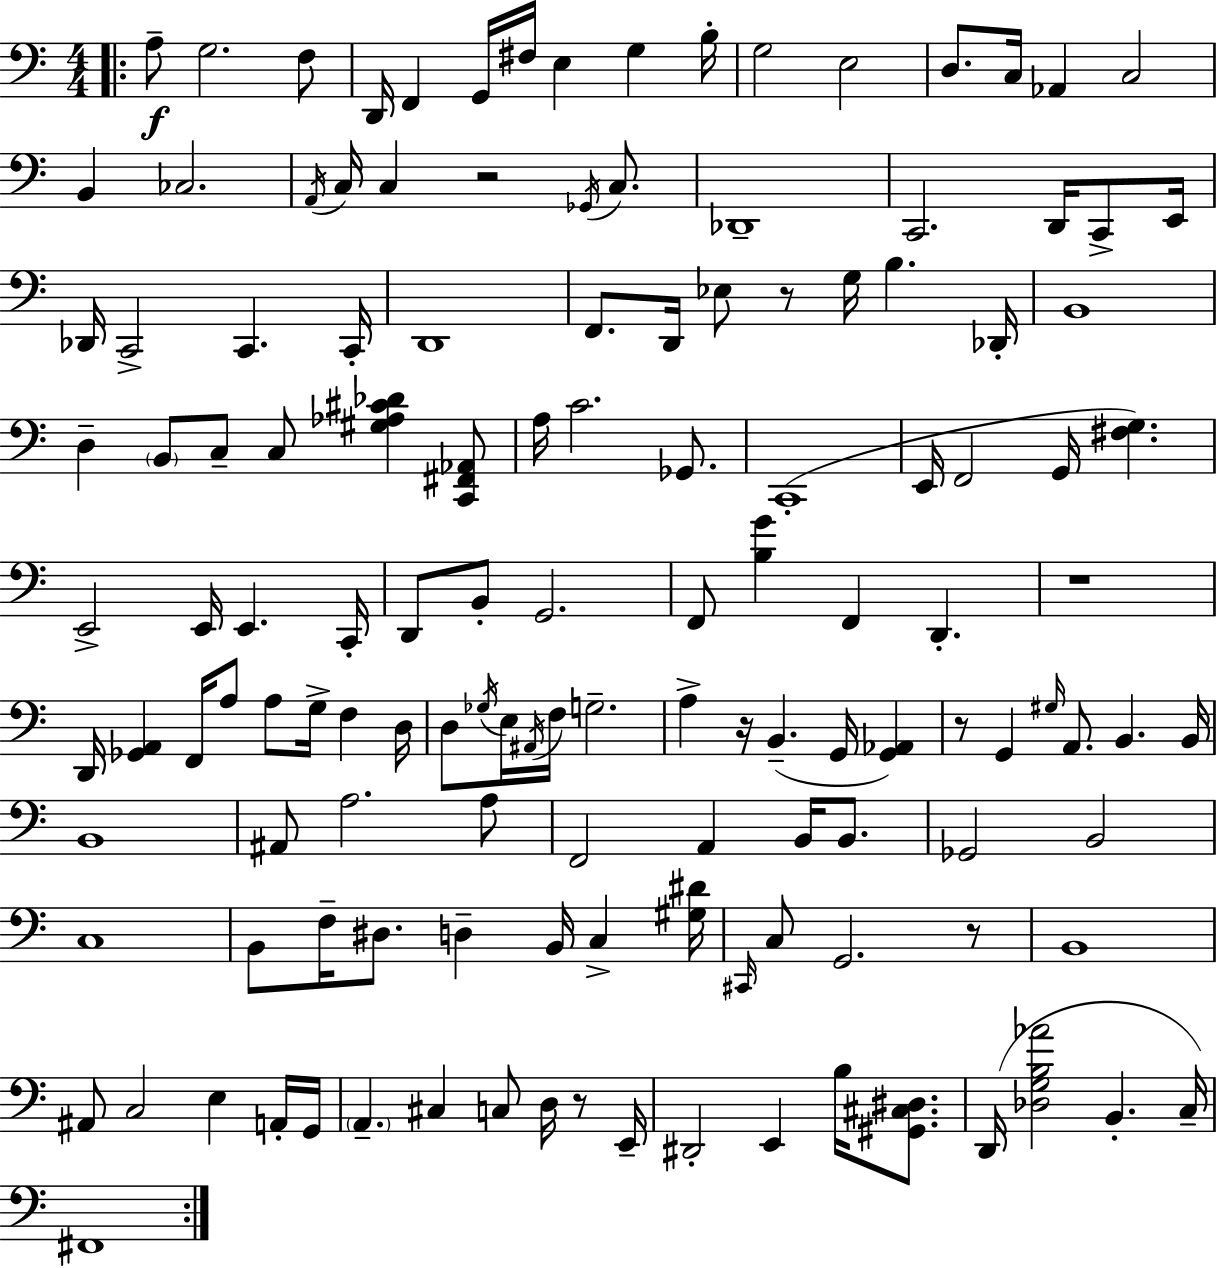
A3/e G3/h. F3/e D2/s F2/q G2/s F#3/s E3/q G3/q B3/s G3/h E3/h D3/e. C3/s Ab2/q C3/h B2/q Cb3/h. {A2/s} C3/s C3/q R/h {Gb2/s} C3/e. Db2/w C2/h. D2/s C2/e E2/s Db2/s C2/h C2/q. C2/s D2/w F2/e. D2/s Eb3/e R/e G3/s B3/q. Db2/s B2/w D3/q B2/e C3/e C3/e [G#3,Ab3,C#4,Db4]/q [C2,F#2,Ab2]/e A3/s C4/h. Gb2/e. C2/w E2/s F2/h G2/s [F#3,G3]/q. E2/h E2/s E2/q. C2/s D2/e B2/e G2/h. F2/e [B3,G4]/q F2/q D2/q. R/w D2/s [Gb2,A2]/q F2/s A3/e A3/e G3/s F3/q D3/s D3/e {Gb3/s} E3/s {A#2/s} F3/s G3/h. A3/q R/s B2/q. G2/s [G2,Ab2]/q R/e G2/q {G#3/s} A2/e. B2/q. B2/s B2/w A#2/e A3/h. A3/e F2/h A2/q B2/s B2/e. Gb2/h B2/h C3/w B2/e F3/s D#3/e. D3/q B2/s C3/q [G#3,D#4]/s {C#2/s} C3/e G2/h. R/e B2/w A#2/e C3/h E3/q A2/s G2/s A2/q. C#3/q C3/e D3/s R/e E2/s D#2/h E2/q B3/s [G#2,C#3,D#3]/e. D2/s [Db3,G3,B3,Ab4]/h B2/q. C3/s F#2/w